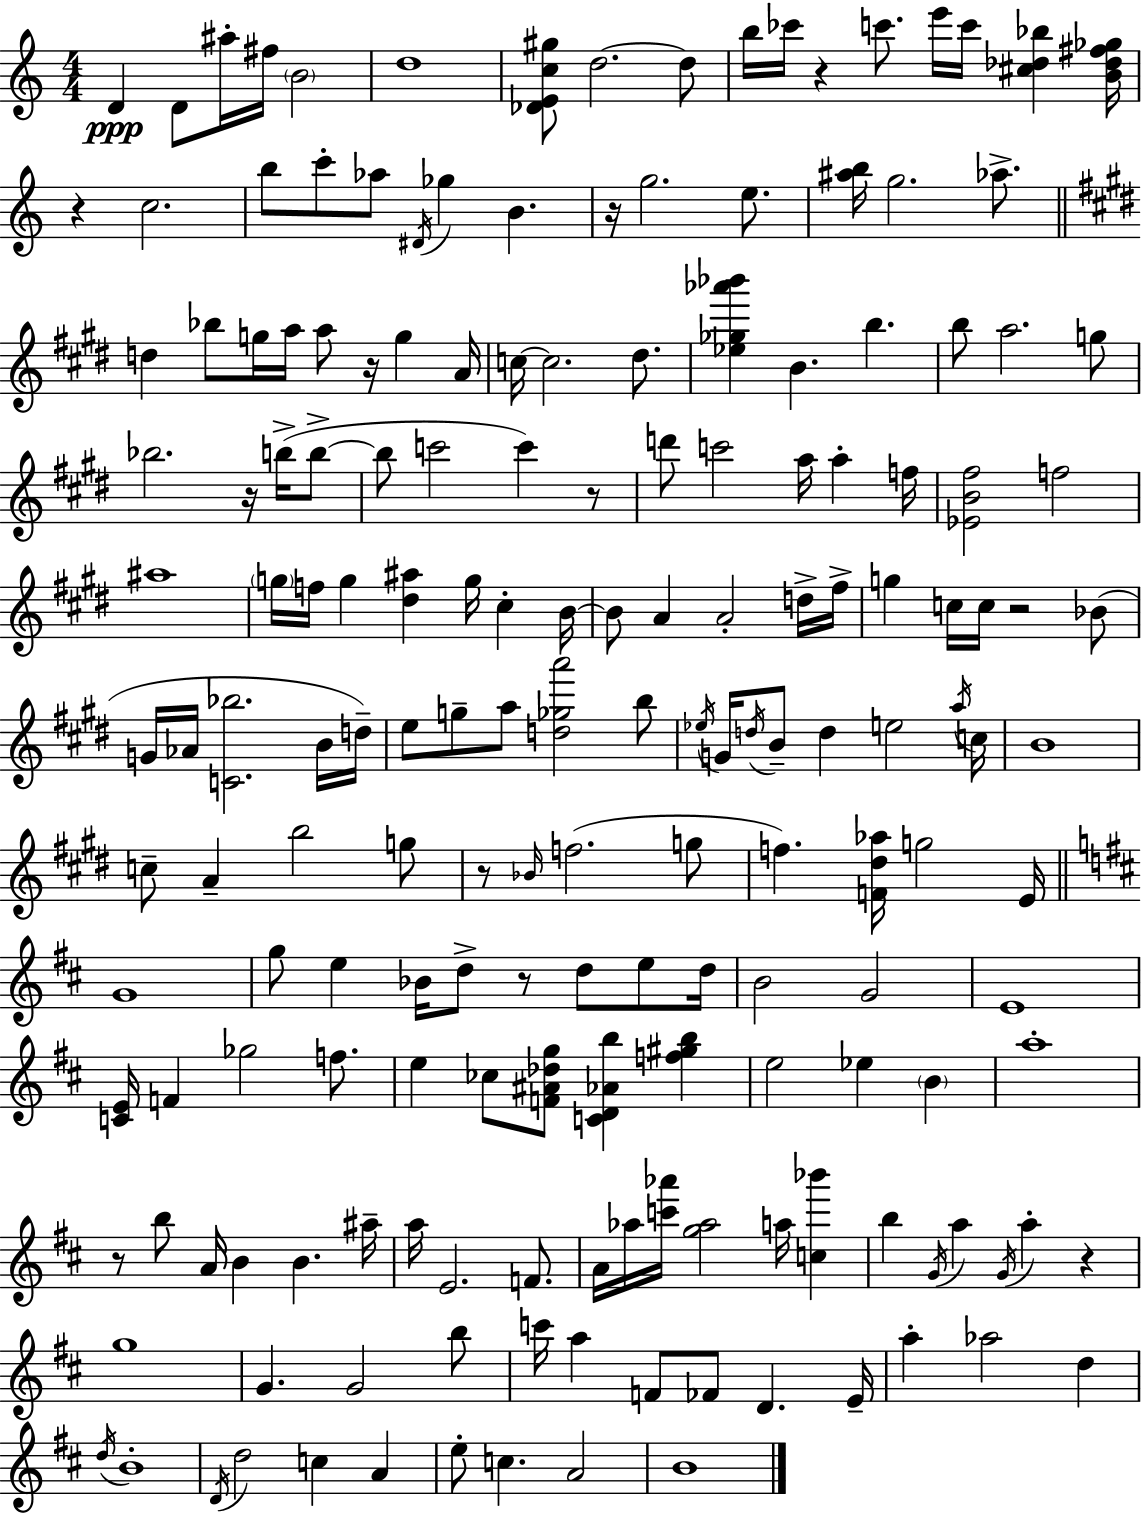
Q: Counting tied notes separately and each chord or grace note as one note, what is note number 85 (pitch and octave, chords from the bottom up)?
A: Eb5